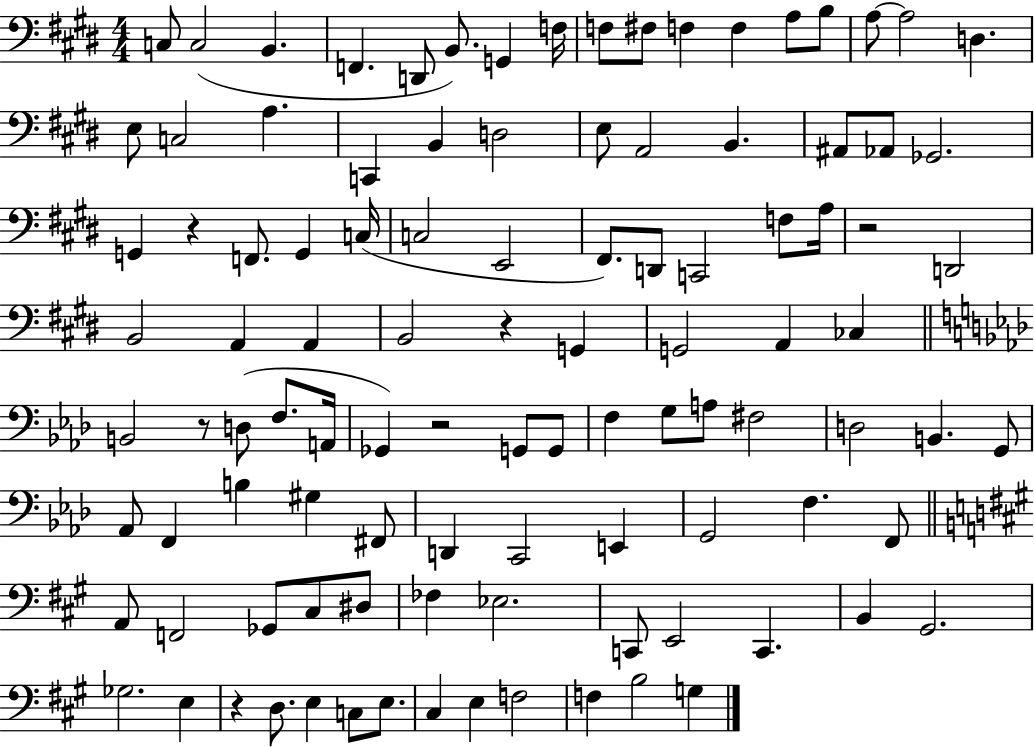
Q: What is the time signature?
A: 4/4